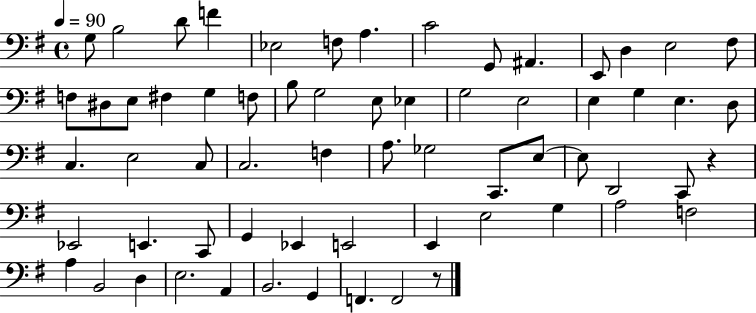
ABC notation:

X:1
T:
M:C
L:1/8
Q:1/4=90
K:G clef=bass
G, B,4 D =F2 | _E,4 =F, A,3 | C4 G,, ^A,,3 | E,, D,2 E,4 F, |
=F, ^D, E, ^F,2 G,2 =F, | B, G,4 E, _E,2 | G,4 E,4 | E,2 G,2 E,3 D, |
C,3 E,4 C, | C,6 =F,2 | A,3/2 _G,4 C,,3/2 E,- | E, D,,4 C,, z2 |
_E,,4 =E,,3 C,, | G,,2 _E,,2 =E,,4 | E,,2 E,4 G,2 | A,4 =F,4 |
A,2 B,,4 D,2 | E,6 A,,2 | B,,6 G,,2 | =F,,3 =F,,4 z |]